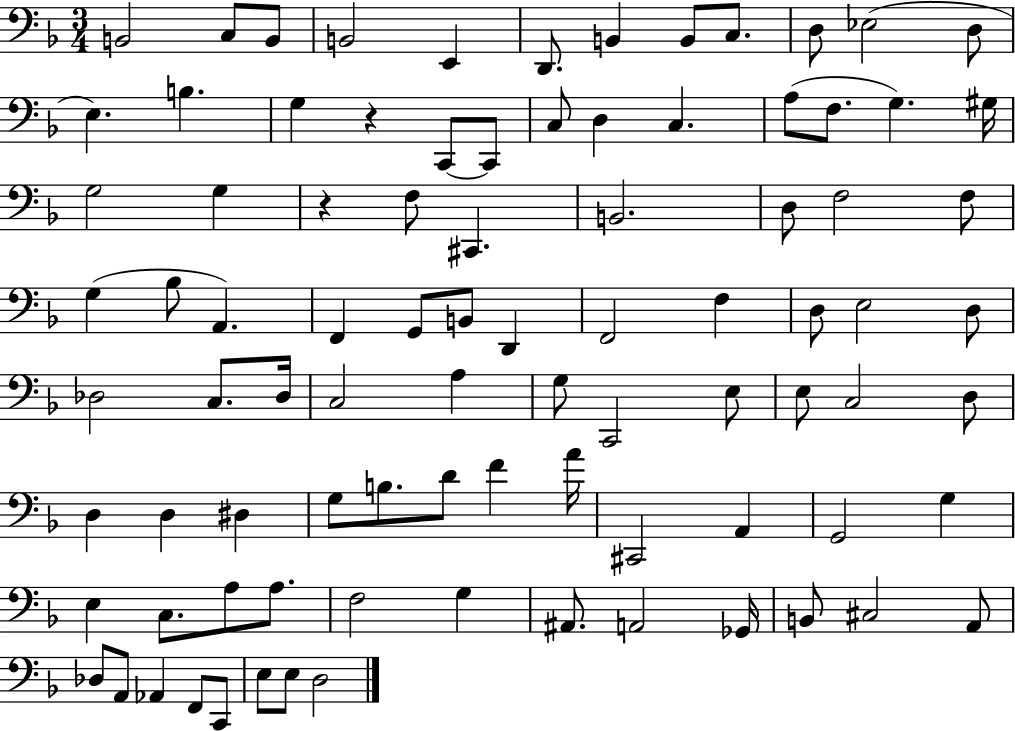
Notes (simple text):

B2/h C3/e B2/e B2/h E2/q D2/e. B2/q B2/e C3/e. D3/e Eb3/h D3/e E3/q. B3/q. G3/q R/q C2/e C2/e C3/e D3/q C3/q. A3/e F3/e. G3/q. G#3/s G3/h G3/q R/q F3/e C#2/q. B2/h. D3/e F3/h F3/e G3/q Bb3/e A2/q. F2/q G2/e B2/e D2/q F2/h F3/q D3/e E3/h D3/e Db3/h C3/e. Db3/s C3/h A3/q G3/e C2/h E3/e E3/e C3/h D3/e D3/q D3/q D#3/q G3/e B3/e. D4/e F4/q A4/s C#2/h A2/q G2/h G3/q E3/q C3/e. A3/e A3/e. F3/h G3/q A#2/e. A2/h Gb2/s B2/e C#3/h A2/e Db3/e A2/e Ab2/q F2/e C2/e E3/e E3/e D3/h